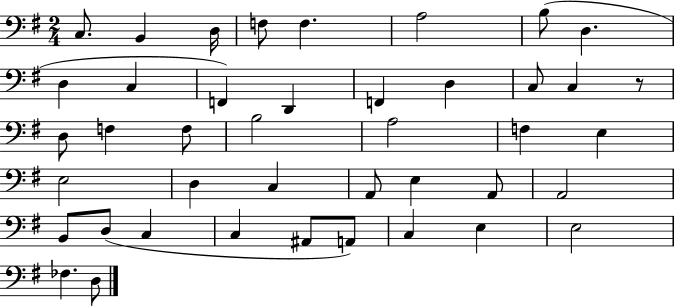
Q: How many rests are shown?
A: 1